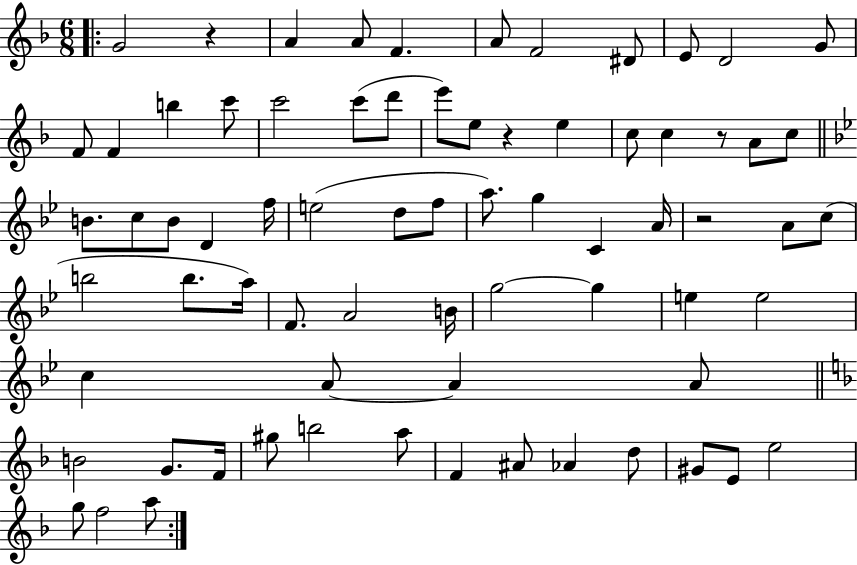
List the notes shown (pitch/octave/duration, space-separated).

G4/h R/q A4/q A4/e F4/q. A4/e F4/h D#4/e E4/e D4/h G4/e F4/e F4/q B5/q C6/e C6/h C6/e D6/e E6/e E5/e R/q E5/q C5/e C5/q R/e A4/e C5/e B4/e. C5/e B4/e D4/q F5/s E5/h D5/e F5/e A5/e. G5/q C4/q A4/s R/h A4/e C5/e B5/h B5/e. A5/s F4/e. A4/h B4/s G5/h G5/q E5/q E5/h C5/q A4/e A4/q A4/e B4/h G4/e. F4/s G#5/e B5/h A5/e F4/q A#4/e Ab4/q D5/e G#4/e E4/e E5/h G5/e F5/h A5/e